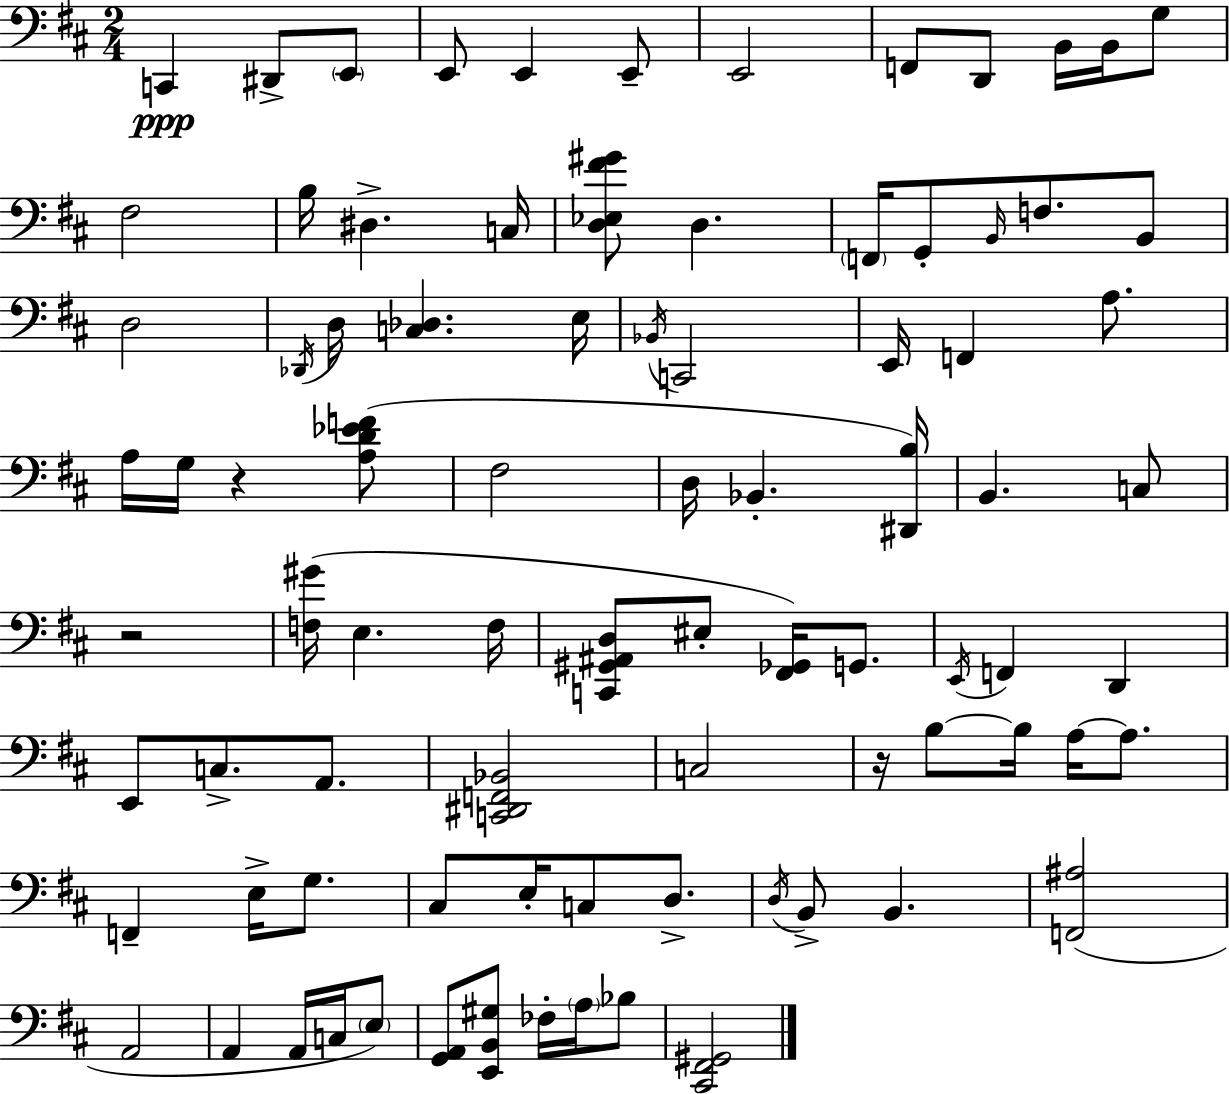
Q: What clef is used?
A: bass